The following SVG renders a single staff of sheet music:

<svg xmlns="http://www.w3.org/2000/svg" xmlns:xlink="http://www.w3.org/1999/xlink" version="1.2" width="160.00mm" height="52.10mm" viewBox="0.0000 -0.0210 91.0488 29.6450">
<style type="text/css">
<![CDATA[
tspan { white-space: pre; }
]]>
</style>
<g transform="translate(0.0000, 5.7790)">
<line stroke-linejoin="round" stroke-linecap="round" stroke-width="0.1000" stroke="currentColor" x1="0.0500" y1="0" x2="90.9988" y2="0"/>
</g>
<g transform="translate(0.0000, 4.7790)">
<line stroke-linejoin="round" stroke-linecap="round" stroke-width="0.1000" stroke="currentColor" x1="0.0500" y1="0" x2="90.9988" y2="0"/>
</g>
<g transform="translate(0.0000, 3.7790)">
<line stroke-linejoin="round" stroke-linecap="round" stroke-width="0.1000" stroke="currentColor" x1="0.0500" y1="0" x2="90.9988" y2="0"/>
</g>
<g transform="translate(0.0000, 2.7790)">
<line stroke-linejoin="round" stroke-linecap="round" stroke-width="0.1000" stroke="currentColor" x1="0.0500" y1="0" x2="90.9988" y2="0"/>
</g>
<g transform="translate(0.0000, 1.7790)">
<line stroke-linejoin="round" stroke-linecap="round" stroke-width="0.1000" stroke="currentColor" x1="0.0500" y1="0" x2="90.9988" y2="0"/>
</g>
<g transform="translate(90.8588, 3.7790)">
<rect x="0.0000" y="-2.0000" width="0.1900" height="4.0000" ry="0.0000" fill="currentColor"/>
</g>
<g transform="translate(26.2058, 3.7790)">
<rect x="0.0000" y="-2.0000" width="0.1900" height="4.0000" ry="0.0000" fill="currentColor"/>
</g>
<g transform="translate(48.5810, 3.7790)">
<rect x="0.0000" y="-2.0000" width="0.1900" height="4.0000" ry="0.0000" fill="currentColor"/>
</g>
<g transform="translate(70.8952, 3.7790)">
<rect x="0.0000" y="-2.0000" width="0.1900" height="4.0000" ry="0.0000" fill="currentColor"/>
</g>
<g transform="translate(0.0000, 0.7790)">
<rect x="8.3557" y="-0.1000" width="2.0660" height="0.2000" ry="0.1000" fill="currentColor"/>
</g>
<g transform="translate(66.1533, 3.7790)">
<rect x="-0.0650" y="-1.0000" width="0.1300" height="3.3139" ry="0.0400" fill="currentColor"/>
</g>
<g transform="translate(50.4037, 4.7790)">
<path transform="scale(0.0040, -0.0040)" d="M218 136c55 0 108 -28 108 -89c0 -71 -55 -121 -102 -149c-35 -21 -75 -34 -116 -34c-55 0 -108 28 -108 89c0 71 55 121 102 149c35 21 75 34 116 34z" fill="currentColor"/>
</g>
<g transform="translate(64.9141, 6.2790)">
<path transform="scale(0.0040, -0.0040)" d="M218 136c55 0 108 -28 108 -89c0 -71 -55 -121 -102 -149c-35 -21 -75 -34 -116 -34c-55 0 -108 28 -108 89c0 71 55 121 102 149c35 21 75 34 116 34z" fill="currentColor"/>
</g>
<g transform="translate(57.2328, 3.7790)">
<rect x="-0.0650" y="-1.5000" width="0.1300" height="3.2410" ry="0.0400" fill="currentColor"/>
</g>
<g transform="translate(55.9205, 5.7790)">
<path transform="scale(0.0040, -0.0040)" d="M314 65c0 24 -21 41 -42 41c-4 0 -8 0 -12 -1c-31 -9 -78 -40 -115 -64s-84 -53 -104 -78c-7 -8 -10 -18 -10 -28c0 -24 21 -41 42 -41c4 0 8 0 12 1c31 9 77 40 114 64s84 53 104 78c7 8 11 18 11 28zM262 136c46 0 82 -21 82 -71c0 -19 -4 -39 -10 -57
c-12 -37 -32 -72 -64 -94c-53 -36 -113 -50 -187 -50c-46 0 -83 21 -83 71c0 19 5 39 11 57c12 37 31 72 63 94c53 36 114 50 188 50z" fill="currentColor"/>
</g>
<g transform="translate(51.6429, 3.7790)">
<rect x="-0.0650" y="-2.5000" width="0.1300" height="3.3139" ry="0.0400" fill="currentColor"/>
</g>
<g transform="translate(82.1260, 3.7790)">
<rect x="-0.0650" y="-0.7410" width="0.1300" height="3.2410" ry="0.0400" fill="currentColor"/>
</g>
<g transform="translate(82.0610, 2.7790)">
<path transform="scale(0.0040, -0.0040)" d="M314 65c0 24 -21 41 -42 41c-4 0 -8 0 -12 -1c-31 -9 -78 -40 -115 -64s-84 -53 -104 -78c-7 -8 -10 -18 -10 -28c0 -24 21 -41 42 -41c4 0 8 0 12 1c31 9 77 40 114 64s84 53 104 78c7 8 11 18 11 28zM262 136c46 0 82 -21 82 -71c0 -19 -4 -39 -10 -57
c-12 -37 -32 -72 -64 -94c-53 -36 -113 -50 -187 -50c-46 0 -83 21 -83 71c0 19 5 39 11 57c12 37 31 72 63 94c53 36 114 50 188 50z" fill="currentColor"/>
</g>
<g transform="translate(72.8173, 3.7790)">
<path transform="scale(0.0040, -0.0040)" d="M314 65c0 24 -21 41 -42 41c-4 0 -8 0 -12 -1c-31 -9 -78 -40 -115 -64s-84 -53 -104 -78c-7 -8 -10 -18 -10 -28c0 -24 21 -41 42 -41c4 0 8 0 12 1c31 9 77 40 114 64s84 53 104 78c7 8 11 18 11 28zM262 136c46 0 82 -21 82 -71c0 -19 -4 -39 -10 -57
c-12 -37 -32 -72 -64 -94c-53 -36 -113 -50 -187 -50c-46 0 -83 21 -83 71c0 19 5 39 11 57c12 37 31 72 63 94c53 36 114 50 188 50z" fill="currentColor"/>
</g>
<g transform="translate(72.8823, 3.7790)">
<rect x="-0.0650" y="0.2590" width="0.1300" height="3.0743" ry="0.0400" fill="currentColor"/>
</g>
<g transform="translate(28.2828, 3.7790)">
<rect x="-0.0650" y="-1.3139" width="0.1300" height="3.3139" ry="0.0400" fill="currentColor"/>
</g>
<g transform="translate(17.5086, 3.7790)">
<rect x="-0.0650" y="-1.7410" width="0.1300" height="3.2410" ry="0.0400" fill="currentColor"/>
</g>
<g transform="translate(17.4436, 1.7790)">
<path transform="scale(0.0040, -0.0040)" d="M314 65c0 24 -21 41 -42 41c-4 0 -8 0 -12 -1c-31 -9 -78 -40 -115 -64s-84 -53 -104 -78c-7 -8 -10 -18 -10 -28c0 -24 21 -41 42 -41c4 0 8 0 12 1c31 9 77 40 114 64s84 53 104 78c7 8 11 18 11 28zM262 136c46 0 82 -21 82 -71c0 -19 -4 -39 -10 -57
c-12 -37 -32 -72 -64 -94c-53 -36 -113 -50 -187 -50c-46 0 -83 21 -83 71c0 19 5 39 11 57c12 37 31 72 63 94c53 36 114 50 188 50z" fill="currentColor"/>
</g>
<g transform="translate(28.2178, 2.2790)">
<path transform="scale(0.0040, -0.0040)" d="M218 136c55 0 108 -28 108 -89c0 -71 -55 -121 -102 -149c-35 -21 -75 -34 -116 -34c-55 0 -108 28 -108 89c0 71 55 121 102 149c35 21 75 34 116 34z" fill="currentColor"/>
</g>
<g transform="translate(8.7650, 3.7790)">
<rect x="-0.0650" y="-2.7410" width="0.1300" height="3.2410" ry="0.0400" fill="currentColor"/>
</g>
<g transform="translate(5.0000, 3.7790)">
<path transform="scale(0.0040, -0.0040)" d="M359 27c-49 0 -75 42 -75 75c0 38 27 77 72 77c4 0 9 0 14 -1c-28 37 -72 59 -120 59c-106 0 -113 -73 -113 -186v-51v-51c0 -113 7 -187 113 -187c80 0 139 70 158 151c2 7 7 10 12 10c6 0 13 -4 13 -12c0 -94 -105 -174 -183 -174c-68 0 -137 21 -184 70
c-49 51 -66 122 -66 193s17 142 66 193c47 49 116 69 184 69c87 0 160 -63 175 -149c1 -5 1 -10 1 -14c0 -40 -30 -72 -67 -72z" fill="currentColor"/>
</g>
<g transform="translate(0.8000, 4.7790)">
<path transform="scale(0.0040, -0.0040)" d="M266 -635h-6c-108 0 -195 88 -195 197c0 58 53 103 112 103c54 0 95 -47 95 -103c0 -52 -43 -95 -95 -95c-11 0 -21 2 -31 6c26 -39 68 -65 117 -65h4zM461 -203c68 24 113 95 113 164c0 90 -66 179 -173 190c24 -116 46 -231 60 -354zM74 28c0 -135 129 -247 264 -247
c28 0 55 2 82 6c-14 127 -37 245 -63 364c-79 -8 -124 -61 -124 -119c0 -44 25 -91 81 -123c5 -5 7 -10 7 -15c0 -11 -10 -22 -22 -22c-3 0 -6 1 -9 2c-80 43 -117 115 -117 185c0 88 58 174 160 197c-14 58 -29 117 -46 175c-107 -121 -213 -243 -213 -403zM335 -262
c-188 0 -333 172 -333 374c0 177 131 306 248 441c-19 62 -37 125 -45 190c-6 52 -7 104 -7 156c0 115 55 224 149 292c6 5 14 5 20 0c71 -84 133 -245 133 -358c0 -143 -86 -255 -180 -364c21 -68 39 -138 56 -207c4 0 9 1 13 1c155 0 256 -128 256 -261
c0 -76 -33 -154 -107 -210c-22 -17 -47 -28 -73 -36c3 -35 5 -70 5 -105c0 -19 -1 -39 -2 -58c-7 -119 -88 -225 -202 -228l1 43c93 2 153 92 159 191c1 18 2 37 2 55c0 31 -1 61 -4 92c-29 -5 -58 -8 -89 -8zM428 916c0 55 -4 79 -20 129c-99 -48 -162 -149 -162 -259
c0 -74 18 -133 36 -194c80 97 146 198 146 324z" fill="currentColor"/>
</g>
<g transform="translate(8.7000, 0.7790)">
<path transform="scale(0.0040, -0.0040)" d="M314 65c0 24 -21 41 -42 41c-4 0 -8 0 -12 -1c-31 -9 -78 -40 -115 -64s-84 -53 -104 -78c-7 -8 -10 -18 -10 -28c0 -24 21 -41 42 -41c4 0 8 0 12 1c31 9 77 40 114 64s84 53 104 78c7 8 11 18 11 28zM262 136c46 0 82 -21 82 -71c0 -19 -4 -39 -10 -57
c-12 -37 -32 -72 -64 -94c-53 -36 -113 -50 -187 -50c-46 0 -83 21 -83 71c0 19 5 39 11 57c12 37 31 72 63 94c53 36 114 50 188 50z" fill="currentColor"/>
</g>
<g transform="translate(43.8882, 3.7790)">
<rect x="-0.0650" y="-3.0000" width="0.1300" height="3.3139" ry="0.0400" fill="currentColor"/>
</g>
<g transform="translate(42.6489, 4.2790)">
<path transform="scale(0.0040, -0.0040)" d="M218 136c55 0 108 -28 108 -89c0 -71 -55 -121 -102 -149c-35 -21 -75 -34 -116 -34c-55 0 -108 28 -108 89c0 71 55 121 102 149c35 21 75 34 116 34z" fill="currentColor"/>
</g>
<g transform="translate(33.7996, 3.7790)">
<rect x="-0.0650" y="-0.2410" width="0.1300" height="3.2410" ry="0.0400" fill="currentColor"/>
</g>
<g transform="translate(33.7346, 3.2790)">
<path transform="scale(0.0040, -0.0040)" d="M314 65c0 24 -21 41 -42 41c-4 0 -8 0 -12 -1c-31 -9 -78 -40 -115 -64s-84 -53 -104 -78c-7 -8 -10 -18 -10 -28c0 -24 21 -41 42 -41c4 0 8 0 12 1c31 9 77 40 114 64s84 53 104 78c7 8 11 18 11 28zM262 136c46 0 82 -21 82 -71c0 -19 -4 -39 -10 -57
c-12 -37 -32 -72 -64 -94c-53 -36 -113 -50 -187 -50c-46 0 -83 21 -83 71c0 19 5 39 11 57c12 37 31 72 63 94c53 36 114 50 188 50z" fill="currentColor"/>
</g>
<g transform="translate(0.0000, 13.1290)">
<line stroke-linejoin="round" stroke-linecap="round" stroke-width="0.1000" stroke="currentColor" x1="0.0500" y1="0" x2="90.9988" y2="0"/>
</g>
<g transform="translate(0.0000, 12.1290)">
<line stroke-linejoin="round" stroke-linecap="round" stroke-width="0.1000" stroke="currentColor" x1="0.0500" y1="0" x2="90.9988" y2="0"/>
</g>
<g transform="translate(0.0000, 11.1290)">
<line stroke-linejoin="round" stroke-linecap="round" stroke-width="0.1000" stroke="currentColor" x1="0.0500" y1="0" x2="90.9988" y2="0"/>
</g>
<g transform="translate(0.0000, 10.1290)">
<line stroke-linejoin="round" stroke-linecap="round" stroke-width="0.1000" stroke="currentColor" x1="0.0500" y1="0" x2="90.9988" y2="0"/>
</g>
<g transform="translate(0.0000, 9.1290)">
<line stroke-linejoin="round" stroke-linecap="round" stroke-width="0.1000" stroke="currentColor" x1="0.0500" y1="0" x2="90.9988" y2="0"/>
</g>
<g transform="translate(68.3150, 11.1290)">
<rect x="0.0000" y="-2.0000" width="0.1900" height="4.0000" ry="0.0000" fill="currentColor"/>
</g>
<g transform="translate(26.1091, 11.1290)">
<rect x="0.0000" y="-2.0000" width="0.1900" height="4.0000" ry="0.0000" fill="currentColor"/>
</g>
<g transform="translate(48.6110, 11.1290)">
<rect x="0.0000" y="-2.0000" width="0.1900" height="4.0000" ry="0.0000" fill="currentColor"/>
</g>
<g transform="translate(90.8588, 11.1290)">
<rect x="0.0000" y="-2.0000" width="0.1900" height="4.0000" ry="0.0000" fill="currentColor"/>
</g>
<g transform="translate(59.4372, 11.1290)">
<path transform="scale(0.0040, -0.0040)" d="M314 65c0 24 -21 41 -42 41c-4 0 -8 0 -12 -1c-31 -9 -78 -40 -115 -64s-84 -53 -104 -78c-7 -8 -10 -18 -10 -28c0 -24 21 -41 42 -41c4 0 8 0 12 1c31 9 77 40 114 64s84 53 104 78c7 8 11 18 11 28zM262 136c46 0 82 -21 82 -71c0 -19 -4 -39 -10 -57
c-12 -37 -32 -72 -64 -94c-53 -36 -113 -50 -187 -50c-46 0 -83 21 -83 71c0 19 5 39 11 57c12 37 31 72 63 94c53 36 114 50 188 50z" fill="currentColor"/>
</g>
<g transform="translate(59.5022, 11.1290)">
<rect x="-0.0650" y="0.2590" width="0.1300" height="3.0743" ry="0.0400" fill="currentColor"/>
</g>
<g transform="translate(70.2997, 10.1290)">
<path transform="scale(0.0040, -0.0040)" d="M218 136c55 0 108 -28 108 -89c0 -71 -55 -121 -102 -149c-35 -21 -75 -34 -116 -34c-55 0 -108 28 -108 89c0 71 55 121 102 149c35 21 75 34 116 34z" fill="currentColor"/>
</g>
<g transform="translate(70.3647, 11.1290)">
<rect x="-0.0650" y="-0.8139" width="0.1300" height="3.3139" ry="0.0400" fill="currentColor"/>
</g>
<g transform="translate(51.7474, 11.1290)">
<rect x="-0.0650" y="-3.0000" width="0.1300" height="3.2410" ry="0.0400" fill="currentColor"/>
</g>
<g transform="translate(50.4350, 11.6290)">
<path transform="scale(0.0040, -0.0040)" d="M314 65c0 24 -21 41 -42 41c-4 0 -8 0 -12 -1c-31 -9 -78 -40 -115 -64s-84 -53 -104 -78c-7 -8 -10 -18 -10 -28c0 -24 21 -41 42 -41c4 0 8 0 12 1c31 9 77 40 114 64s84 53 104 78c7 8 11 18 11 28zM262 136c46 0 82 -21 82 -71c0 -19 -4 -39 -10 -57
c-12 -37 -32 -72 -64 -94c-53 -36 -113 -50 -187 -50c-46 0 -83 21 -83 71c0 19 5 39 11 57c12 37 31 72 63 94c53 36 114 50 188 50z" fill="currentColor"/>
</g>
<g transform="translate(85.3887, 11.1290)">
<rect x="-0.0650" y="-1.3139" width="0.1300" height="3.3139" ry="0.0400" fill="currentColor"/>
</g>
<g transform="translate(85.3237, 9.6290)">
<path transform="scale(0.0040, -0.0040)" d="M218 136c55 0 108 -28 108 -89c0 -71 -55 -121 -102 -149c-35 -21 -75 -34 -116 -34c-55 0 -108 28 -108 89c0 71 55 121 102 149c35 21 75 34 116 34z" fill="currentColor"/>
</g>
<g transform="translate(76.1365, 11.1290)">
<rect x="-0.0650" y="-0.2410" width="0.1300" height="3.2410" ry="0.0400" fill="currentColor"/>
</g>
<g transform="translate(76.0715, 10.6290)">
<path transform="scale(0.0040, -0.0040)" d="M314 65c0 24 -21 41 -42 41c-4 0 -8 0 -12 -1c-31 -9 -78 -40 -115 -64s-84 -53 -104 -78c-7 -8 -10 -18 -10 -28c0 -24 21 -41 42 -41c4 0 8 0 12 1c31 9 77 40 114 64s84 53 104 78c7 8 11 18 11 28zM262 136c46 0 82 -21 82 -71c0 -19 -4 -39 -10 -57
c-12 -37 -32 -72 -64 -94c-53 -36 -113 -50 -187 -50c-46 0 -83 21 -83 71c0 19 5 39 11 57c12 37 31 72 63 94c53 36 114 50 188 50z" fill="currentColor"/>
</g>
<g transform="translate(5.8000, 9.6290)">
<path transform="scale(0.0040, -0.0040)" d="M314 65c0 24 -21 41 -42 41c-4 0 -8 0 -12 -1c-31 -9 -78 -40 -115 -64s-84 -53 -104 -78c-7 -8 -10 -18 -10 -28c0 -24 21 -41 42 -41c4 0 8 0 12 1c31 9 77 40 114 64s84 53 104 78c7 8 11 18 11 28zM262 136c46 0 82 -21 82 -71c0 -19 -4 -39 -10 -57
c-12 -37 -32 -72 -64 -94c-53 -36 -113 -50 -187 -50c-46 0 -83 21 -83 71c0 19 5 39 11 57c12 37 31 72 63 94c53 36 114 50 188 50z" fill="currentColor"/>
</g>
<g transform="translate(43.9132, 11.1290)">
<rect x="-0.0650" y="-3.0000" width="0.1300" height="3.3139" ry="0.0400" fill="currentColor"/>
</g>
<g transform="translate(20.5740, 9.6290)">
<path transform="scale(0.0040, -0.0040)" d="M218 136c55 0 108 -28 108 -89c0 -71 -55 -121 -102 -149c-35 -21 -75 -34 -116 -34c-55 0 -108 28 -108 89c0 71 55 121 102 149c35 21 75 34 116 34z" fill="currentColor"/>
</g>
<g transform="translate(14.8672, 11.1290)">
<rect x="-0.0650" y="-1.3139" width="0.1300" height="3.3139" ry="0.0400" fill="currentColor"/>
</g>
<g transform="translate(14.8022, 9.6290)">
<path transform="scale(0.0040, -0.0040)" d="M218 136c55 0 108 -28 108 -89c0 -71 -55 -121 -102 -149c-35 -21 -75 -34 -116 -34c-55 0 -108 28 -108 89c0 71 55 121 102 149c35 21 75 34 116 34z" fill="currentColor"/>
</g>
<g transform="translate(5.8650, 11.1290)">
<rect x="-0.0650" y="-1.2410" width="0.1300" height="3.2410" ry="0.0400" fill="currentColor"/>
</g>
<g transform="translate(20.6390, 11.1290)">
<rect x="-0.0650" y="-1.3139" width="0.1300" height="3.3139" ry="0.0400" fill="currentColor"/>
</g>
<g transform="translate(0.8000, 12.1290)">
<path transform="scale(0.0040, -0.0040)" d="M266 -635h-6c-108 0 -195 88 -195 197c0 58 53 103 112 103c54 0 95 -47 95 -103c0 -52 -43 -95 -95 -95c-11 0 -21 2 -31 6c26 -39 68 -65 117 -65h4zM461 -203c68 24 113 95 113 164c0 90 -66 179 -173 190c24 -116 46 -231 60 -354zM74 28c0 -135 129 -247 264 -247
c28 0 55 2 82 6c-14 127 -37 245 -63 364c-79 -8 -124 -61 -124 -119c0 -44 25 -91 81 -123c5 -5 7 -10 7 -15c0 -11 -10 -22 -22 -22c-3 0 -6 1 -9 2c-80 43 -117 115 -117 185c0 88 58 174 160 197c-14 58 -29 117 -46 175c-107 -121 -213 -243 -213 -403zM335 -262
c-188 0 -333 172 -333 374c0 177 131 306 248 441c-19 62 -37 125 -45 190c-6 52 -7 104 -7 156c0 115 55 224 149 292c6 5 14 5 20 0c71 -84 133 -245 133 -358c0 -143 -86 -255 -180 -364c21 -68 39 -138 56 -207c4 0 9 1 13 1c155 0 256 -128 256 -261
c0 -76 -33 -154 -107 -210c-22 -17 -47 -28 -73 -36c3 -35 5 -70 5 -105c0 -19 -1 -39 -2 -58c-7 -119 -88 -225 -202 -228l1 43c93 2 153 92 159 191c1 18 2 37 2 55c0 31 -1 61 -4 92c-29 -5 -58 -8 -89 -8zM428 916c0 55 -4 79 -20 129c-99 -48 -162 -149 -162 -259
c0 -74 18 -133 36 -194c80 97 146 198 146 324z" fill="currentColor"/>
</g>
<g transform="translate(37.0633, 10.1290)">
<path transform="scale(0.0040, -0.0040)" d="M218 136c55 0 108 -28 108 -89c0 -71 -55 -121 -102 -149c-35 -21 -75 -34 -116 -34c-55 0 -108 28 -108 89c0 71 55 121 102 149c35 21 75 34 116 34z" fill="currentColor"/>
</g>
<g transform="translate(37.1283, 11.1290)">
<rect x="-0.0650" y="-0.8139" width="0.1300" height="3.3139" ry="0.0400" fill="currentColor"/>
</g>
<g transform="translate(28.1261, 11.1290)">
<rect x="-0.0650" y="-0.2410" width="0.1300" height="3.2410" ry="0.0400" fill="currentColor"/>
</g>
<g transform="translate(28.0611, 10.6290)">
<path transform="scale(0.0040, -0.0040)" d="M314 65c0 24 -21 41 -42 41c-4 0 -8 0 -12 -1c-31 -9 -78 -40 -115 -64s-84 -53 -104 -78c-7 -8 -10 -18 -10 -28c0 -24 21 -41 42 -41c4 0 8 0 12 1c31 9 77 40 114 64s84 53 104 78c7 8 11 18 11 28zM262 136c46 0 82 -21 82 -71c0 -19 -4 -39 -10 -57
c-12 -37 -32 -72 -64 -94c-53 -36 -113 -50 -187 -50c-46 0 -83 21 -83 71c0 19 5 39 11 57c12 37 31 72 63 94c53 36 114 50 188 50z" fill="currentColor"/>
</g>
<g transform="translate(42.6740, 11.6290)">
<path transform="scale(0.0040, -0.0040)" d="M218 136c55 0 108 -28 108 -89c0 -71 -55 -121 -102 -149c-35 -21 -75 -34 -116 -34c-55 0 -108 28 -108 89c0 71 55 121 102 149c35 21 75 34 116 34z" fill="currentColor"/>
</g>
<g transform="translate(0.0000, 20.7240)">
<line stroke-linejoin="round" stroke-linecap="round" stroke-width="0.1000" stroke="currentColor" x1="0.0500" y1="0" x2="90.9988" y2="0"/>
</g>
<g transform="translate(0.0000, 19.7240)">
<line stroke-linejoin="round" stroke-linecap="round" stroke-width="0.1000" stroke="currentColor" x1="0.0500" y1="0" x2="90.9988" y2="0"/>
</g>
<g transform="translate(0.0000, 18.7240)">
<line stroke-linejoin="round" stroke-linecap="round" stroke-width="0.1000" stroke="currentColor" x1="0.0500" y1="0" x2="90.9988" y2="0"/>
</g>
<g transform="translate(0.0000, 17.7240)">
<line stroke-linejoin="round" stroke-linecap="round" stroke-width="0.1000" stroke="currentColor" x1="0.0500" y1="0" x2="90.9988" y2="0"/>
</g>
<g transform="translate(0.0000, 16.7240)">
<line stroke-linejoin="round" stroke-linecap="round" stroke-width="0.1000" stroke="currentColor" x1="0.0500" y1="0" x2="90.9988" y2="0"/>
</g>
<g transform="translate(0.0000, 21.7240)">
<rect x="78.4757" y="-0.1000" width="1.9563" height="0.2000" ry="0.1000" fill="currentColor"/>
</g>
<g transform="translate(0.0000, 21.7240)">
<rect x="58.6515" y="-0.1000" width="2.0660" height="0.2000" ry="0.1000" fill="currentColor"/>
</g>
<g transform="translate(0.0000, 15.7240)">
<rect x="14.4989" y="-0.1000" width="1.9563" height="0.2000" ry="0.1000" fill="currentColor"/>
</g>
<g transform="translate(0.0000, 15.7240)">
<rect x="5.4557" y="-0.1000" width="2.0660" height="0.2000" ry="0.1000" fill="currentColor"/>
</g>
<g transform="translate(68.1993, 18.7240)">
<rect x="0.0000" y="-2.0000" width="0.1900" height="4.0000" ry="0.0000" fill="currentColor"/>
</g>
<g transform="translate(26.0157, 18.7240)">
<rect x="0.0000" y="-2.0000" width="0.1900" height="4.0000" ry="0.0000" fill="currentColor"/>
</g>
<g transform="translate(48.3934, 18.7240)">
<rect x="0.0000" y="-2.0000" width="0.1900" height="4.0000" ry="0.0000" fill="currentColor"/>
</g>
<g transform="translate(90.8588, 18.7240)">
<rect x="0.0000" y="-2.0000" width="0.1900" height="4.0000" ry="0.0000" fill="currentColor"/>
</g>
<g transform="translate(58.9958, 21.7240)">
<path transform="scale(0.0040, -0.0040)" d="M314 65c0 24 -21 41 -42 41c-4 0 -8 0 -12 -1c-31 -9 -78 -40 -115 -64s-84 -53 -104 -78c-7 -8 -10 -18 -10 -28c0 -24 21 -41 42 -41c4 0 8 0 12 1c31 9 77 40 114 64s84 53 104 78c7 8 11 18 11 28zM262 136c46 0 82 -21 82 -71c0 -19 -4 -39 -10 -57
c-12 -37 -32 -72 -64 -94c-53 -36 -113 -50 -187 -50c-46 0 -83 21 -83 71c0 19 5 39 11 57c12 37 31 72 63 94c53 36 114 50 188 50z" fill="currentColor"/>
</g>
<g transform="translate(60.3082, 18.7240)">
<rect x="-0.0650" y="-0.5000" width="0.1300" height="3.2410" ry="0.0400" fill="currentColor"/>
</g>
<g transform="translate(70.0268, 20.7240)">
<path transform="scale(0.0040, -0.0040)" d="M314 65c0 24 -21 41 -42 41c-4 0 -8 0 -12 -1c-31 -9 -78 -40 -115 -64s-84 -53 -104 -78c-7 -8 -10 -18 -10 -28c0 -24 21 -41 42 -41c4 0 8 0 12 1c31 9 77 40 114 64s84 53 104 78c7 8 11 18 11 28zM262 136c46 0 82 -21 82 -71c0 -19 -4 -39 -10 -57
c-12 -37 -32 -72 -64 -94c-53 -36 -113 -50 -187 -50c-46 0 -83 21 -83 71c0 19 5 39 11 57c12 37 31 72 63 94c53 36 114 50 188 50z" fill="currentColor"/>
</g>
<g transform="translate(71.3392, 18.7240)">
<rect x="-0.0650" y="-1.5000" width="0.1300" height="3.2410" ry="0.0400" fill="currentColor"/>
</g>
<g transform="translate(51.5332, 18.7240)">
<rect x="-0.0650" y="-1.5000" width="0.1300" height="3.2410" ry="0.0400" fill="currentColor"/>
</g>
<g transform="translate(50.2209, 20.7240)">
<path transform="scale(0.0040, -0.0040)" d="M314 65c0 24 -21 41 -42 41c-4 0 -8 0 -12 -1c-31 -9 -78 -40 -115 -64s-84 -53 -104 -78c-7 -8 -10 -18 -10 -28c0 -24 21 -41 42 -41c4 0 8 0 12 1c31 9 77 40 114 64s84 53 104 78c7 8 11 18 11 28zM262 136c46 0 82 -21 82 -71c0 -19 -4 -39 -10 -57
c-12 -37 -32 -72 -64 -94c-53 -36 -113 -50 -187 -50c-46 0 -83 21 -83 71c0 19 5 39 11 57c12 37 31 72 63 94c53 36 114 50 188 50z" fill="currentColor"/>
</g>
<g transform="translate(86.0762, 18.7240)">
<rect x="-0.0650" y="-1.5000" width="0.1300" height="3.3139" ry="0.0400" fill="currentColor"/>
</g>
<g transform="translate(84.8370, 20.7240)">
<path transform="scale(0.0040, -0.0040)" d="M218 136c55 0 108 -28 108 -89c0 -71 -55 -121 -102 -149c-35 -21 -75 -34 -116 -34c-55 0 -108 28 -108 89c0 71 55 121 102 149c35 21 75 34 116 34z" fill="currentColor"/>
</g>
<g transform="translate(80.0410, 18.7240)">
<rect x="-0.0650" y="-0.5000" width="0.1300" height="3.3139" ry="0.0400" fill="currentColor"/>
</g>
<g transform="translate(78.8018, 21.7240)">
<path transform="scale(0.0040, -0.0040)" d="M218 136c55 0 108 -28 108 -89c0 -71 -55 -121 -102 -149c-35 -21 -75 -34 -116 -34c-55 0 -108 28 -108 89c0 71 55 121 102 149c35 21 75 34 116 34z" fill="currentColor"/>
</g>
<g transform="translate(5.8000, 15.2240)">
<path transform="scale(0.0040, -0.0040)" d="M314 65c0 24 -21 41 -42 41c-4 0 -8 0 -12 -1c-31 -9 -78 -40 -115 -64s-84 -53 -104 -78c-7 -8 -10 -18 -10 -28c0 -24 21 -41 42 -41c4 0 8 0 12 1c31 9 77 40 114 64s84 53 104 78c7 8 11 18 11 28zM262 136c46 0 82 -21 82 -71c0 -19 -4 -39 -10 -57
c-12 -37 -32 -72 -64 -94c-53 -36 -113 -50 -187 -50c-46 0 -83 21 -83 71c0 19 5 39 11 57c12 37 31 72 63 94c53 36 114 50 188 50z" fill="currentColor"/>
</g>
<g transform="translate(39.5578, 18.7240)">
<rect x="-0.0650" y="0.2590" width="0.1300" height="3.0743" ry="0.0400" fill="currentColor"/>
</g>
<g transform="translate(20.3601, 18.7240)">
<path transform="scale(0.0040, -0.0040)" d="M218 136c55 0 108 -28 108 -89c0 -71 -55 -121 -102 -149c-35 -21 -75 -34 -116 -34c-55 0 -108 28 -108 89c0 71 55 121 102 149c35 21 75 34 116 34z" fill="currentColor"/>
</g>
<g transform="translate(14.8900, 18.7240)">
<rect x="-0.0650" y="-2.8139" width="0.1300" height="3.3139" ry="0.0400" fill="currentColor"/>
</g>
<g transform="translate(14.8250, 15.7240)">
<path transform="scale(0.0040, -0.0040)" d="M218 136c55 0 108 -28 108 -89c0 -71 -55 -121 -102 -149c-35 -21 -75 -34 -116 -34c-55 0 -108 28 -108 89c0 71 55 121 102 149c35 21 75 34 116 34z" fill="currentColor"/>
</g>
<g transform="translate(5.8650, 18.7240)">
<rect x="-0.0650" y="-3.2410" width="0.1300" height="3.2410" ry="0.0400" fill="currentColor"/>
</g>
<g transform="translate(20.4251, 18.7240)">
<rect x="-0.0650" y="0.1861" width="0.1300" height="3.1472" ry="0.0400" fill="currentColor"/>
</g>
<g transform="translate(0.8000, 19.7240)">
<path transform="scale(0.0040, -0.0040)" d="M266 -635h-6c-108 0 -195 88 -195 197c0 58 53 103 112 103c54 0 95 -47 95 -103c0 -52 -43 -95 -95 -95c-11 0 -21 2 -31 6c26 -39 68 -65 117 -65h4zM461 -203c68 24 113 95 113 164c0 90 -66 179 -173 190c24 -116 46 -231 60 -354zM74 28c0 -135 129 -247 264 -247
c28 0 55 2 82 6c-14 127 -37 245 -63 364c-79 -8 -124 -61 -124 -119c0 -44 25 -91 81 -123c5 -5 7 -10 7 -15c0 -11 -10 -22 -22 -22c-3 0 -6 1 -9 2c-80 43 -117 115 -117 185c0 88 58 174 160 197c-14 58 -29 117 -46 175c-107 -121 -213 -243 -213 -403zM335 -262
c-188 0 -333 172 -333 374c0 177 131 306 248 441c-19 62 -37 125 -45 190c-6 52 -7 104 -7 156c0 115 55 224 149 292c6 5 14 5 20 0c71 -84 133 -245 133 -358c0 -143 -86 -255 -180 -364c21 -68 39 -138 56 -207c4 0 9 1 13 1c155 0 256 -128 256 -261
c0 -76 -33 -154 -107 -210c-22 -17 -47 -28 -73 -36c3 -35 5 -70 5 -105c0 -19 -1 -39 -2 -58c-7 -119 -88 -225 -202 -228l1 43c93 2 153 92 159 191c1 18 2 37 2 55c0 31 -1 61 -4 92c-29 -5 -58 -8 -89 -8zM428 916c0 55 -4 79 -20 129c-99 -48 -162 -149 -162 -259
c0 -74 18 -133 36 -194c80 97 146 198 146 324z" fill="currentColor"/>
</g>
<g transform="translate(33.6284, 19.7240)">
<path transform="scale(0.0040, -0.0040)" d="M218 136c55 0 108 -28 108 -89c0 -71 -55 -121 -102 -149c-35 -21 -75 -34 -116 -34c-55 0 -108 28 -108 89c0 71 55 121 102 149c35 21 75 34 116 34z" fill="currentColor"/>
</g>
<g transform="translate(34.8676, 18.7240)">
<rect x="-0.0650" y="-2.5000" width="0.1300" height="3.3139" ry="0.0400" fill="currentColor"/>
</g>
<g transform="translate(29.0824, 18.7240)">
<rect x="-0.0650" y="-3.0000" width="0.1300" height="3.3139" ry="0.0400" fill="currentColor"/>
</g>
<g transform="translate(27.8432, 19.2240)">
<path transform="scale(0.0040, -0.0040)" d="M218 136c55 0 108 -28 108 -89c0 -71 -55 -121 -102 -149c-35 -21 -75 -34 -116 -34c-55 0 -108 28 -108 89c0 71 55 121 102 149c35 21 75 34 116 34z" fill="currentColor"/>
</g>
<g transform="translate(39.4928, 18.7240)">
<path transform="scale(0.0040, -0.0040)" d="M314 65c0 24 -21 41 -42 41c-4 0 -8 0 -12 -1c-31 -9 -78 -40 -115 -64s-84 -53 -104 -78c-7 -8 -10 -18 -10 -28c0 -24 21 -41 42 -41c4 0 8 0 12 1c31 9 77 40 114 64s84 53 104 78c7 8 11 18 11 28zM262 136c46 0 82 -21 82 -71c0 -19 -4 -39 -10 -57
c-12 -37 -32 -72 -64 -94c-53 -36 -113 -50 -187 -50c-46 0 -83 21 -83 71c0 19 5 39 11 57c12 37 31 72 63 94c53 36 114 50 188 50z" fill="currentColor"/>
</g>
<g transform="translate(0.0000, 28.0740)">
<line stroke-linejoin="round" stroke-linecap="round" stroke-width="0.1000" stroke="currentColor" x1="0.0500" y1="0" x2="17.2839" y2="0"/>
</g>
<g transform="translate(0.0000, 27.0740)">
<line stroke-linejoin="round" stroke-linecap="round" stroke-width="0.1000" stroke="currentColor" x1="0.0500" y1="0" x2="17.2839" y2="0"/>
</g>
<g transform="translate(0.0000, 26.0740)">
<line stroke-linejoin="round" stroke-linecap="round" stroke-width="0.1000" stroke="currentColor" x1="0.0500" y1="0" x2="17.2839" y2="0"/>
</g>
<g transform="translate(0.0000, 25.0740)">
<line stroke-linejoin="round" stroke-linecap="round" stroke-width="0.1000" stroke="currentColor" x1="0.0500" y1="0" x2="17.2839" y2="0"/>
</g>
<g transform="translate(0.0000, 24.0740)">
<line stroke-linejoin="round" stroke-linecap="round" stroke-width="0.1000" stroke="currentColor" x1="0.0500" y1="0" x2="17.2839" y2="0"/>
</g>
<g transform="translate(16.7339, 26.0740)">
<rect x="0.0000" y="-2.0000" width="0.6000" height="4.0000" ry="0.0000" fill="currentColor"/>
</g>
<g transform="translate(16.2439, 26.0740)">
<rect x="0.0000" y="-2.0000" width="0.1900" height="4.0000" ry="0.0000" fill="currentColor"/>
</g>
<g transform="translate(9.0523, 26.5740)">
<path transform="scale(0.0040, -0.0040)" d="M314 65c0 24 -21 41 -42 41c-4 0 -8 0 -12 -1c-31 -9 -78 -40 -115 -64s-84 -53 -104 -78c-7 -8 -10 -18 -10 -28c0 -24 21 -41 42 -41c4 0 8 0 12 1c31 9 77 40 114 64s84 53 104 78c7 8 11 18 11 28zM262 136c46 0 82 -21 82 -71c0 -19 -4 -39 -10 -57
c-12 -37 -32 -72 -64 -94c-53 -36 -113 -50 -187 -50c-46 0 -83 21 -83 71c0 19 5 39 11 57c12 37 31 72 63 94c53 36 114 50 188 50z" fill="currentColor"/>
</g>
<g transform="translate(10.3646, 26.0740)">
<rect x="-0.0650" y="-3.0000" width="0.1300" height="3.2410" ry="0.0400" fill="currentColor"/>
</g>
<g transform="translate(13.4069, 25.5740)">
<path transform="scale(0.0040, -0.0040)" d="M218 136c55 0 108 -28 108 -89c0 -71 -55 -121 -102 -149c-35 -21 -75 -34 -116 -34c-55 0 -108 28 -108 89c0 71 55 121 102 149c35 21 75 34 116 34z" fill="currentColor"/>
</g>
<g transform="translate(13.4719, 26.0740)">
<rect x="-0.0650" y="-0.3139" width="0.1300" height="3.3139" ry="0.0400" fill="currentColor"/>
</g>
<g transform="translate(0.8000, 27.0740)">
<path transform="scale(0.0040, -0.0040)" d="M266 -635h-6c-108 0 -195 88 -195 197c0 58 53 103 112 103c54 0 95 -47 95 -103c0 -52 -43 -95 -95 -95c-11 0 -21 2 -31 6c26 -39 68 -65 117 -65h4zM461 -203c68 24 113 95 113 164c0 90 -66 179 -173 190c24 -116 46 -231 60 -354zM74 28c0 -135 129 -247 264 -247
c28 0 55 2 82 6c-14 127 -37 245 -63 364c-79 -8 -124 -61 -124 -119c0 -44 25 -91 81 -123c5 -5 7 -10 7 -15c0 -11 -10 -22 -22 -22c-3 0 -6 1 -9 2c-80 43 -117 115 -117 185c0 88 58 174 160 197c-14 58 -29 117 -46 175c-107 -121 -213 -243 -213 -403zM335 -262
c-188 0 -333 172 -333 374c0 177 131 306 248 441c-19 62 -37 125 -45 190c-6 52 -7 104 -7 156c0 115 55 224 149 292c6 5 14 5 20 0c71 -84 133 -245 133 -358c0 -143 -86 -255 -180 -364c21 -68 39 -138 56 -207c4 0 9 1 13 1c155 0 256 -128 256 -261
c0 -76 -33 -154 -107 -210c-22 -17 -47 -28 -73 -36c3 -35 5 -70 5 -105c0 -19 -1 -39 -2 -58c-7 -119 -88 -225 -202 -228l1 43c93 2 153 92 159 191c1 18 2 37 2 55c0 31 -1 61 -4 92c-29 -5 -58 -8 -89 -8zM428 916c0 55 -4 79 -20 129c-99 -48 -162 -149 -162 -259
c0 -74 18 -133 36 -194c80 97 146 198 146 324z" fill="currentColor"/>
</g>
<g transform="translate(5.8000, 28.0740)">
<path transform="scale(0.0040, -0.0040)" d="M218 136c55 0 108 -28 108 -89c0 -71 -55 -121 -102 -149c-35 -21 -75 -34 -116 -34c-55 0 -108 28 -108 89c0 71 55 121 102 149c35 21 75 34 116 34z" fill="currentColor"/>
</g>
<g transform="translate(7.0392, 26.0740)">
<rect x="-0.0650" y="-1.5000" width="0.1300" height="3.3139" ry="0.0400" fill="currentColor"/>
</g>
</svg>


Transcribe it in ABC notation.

X:1
T:
M:C
L:1/8
K:C
a4 f4 | e2 c4 A2 | G2 E4 D2 | B4 d4 |
e4 e2 e2 | c4 d2 A2 | A4 B4 | d2 c4 e2 |
b4 a2 B2 | A2 G2 B4 | E4 C4 | E4 C2 E2 |
E2 A4 c2 |]